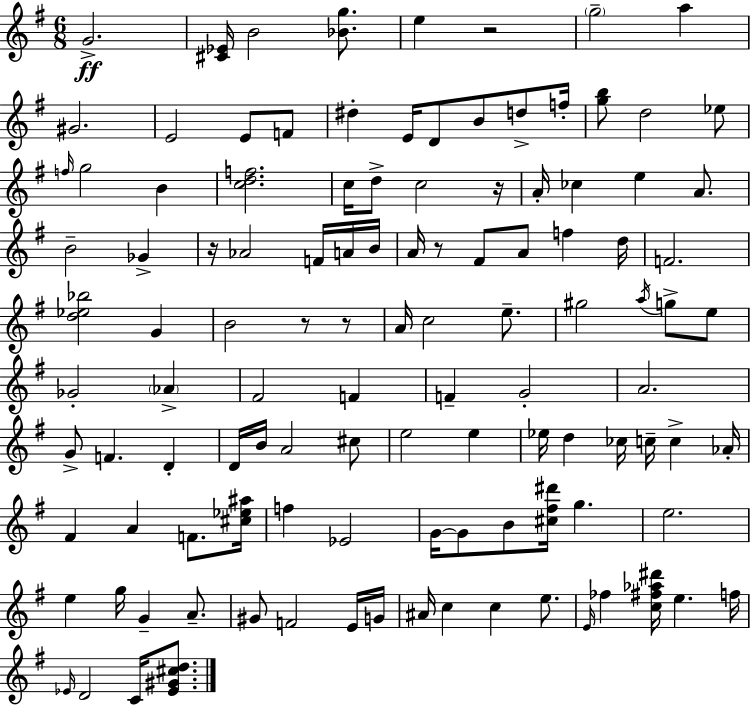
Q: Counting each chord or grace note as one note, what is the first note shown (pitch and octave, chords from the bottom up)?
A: G4